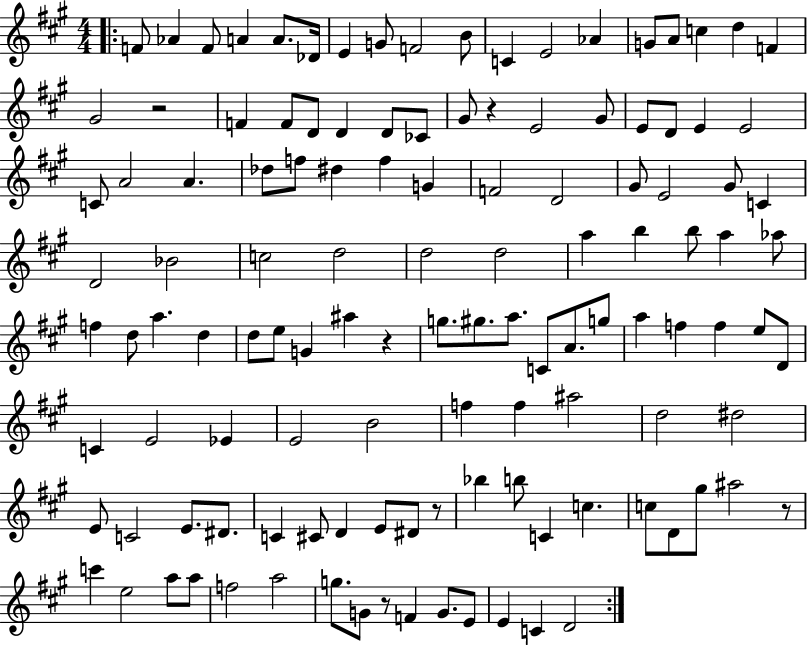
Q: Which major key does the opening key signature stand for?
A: A major